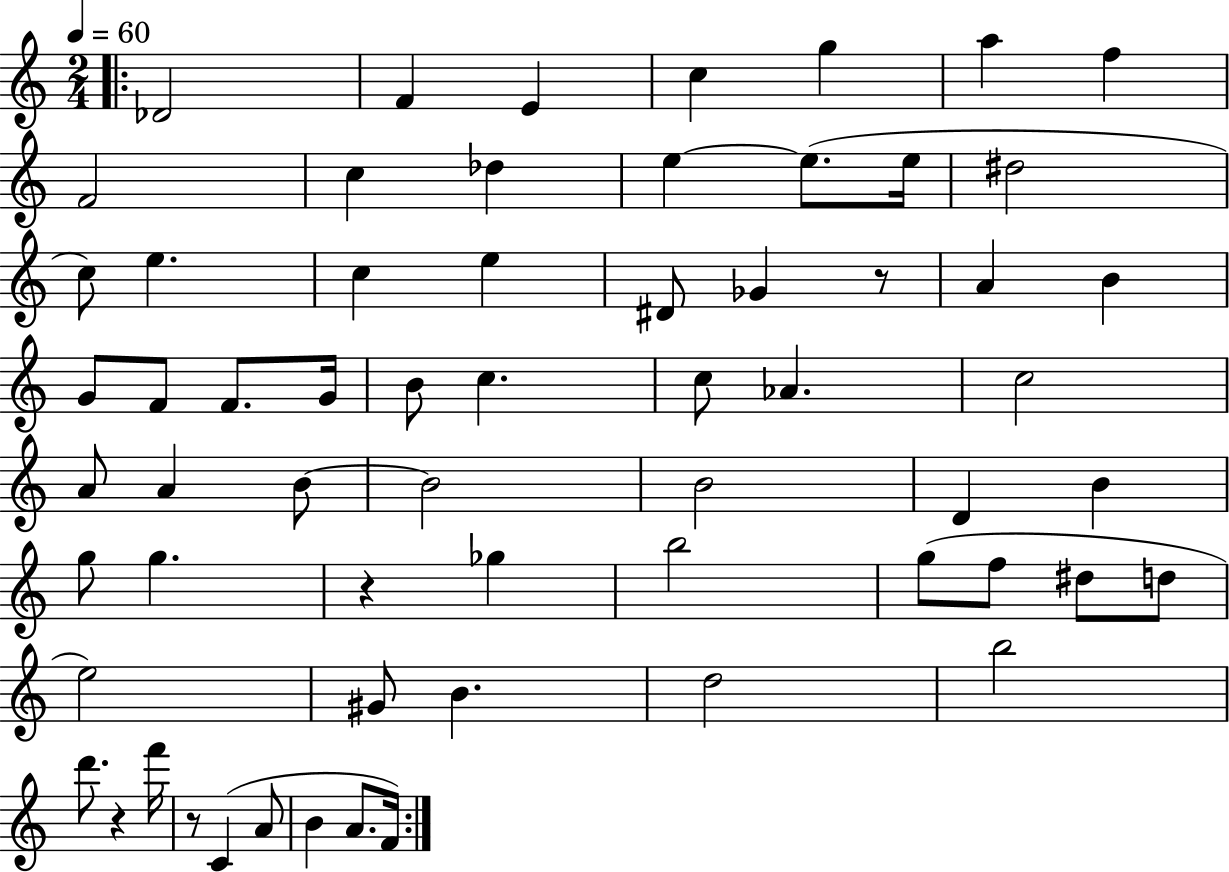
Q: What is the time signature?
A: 2/4